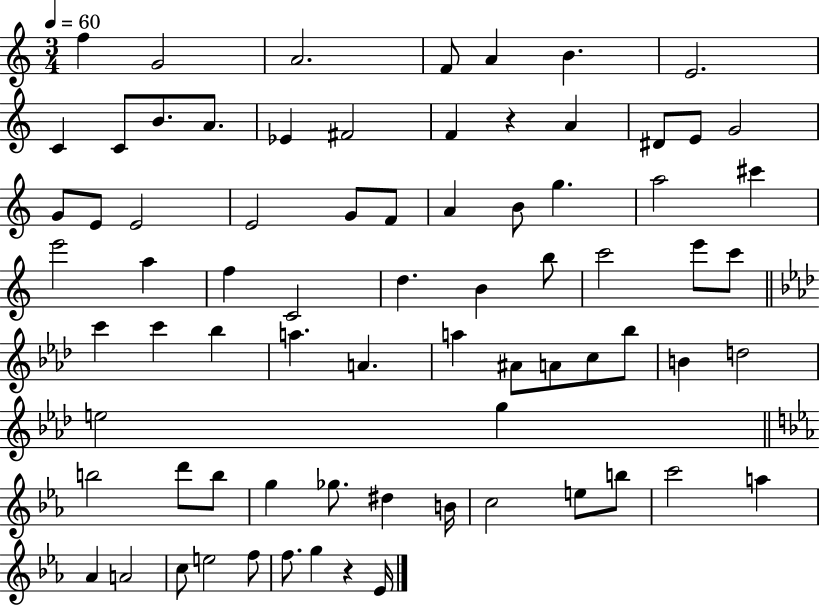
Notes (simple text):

F5/q G4/h A4/h. F4/e A4/q B4/q. E4/h. C4/q C4/e B4/e. A4/e. Eb4/q F#4/h F4/q R/q A4/q D#4/e E4/e G4/h G4/e E4/e E4/h E4/h G4/e F4/e A4/q B4/e G5/q. A5/h C#6/q E6/h A5/q F5/q C4/h D5/q. B4/q B5/e C6/h E6/e C6/e C6/q C6/q Bb5/q A5/q. A4/q. A5/q A#4/e A4/e C5/e Bb5/e B4/q D5/h E5/h G5/q B5/h D6/e B5/e G5/q Gb5/e. D#5/q B4/s C5/h E5/e B5/e C6/h A5/q Ab4/q A4/h C5/e E5/h F5/e F5/e. G5/q R/q Eb4/s